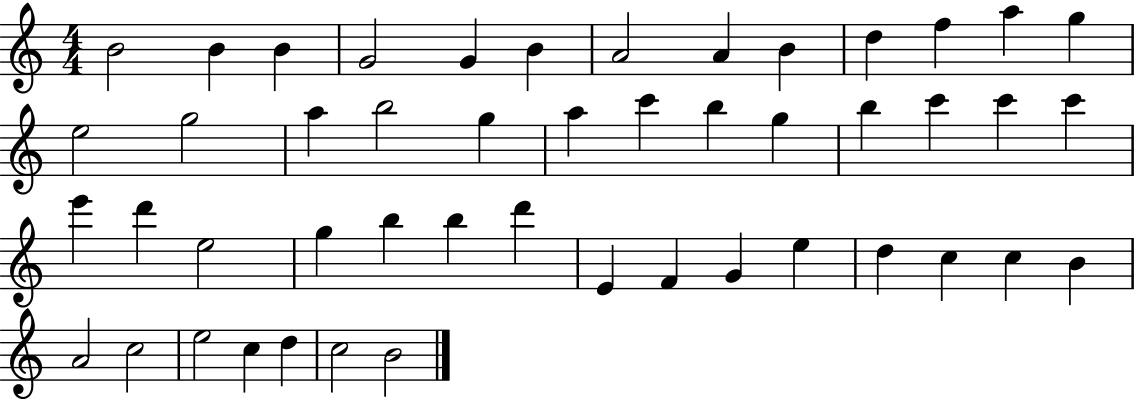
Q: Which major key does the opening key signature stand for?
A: C major